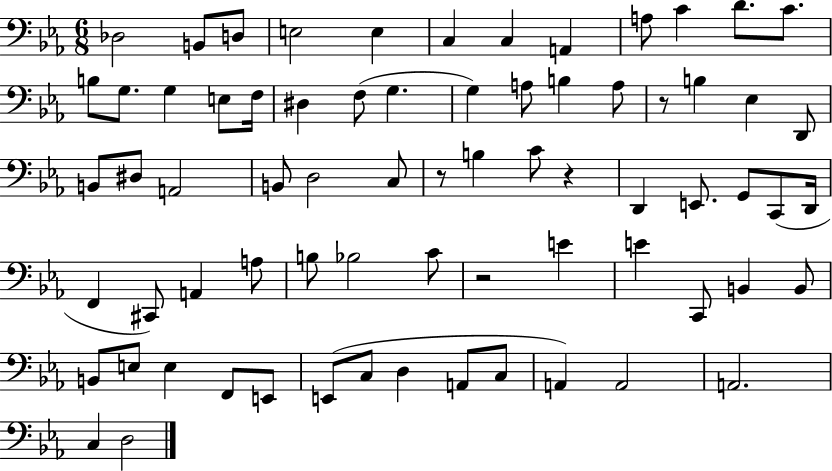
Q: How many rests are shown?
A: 4